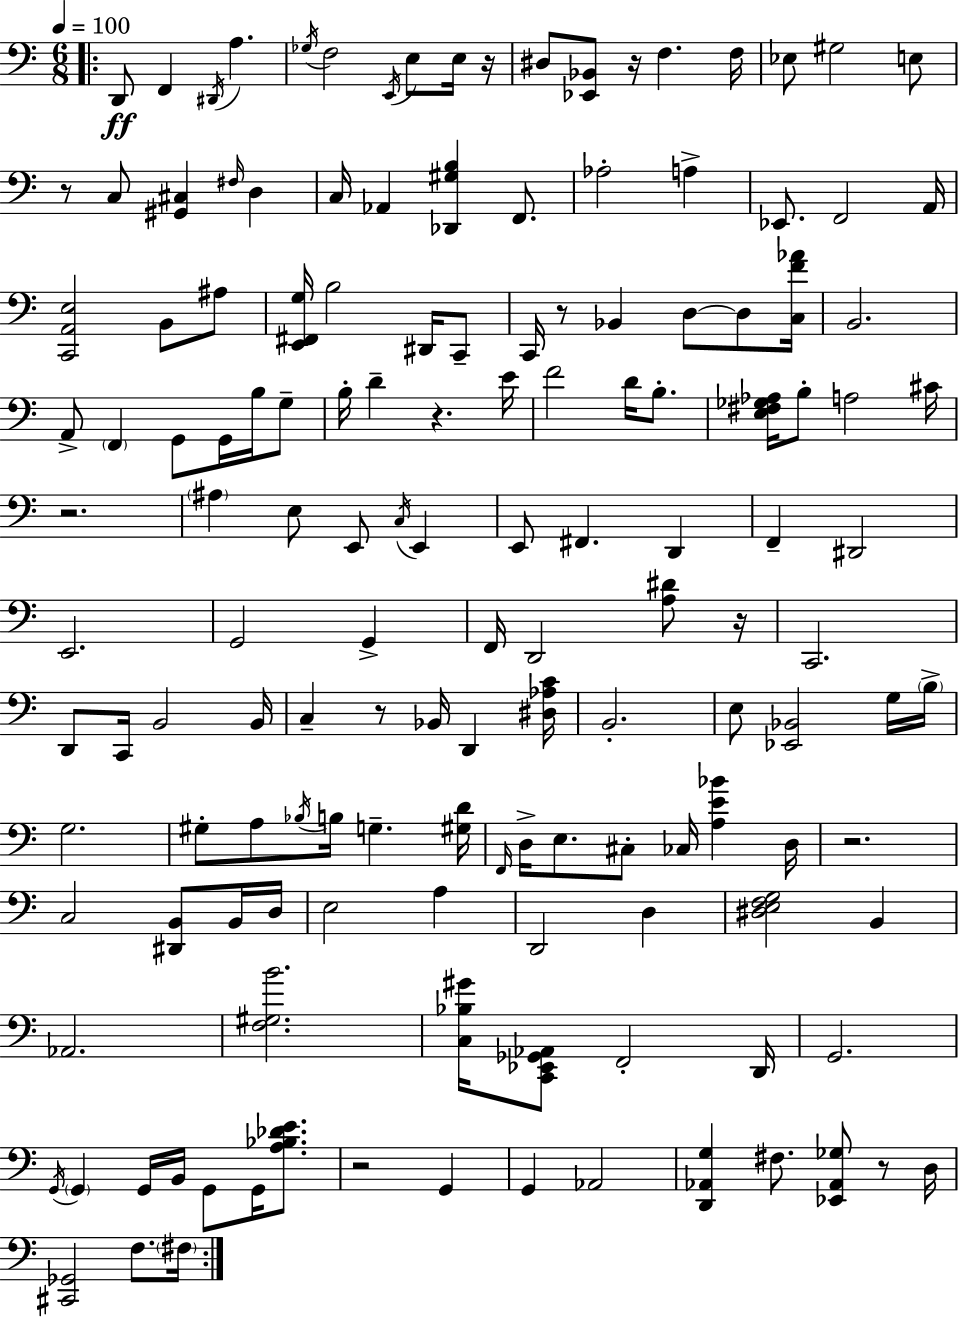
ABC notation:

X:1
T:
M:6/8
L:1/8
Q:1/4=100
K:C clef=bass
|: !ff!D,, F,,2 {/^D,,/2} A,3 | {/_G,/2} F,4 {/E,,/2} E, E,/2 z/2 | ^D, [_E,,_B,,] z/2 F,3 F,/2 | _E, ^G,4 =E, |
z C, [^G,,^C,]2 {^F,/2} D,2 | C,/2 _A,,2 [_D,,^G,B,]2 F,,3/2 | ._A,4 !accent!=A,2 | _E,,3/2 F,,4 A,,/2 |
[C,,A,,E,]4 B,, ^A, | [E,,^F,,G,]/2 B,4 ^D,,/2 !tenuto!C,, | C,,/2 z _B,,2 D,- D, [C,F_A]/2 | B,,6 |
!accent!A,, F,,2 G,, G,,/2 B,/2 !tenuto!G, | .B,/2 !tenuto!D2 z3 E/2 | F4 D/2 .B,3/2 | [E,^F,_G,_A,]/2 .B, =A,4 ^C/2 |
z6 | ^A,2 E, E,, {/C,/2} E,,2 | E,, ^F,,3 D,,2 | !tenuto!F,,2 ^D,,4 |
E,,6 | G,,4 !accent!G,,2 | F,,/2 D,,4 [A,^D] z/2 | C,,6 |
D,, C,,/2 B,,4 B,,/2 | !tenuto!C,2 z _B,,/2 D,,2 [^D,_A,C]/2 | .B,,6 | E, [_E,,_B,,]4 G,/2 !accent!=B,/2 |
G,6 | .^G, A, {/_B,/2} =B,/2 !tenuto!=G,3 [^G,D]/2 | {F,,/2} !accent!D,/2 E,3/2 .^C, _C,/2 [A,E_B]2 D,/2 | z6 |
C,4 [^D,,B,,] B,,/2 =D,/2 | E,4 A,2 | D,,4 D,2 | [^D,E,F,G,]4 B,,2 |
_A,,6 | [F,^G,B]6 | [C,_B,^G]/2 [C,,_E,,_G,,_A,,] .F,,4 D,,/2 | G,,6 |
{/G,,/2} G,,2 G,,/2 B,,/2 G,, G,,/2 [A,_B,_DE]3/2 | z4 G,,2 | G,,2 _A,,4 | [D,,_A,,G,]2 ^F,3/2 [_E,,_A,,_G,] z D,/2 |
[^C,,_G,,]4 F,3/2 ^F,/2 :|